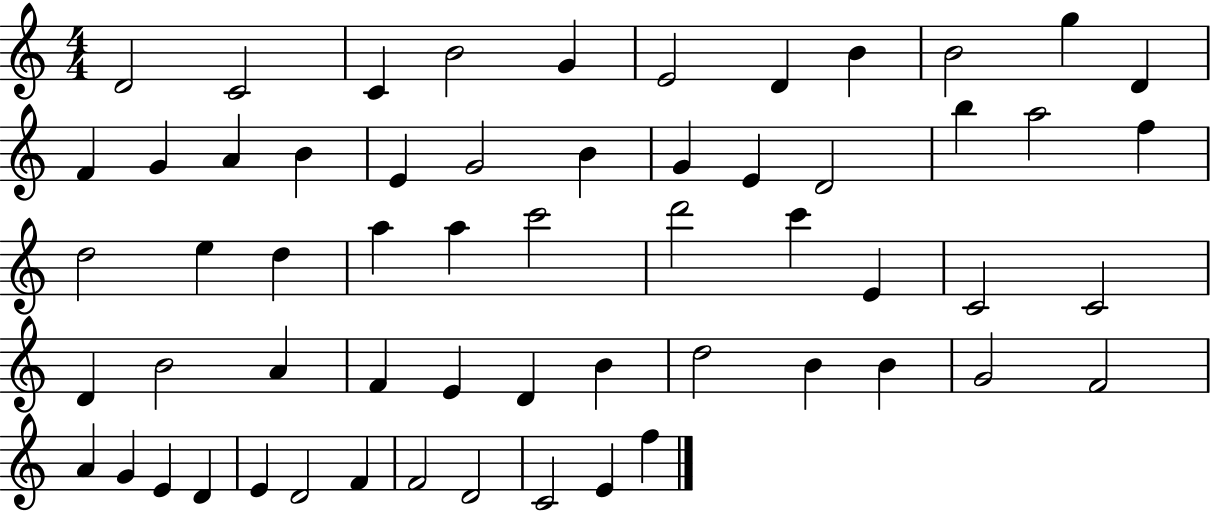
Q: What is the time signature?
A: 4/4